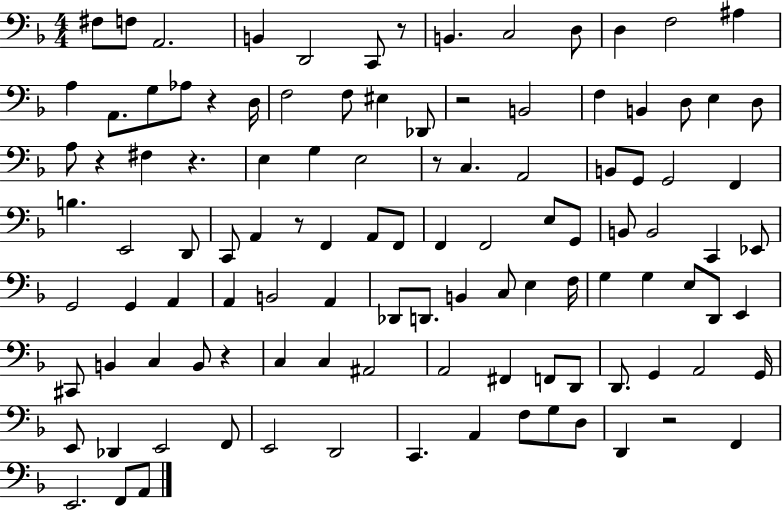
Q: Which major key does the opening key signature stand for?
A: F major